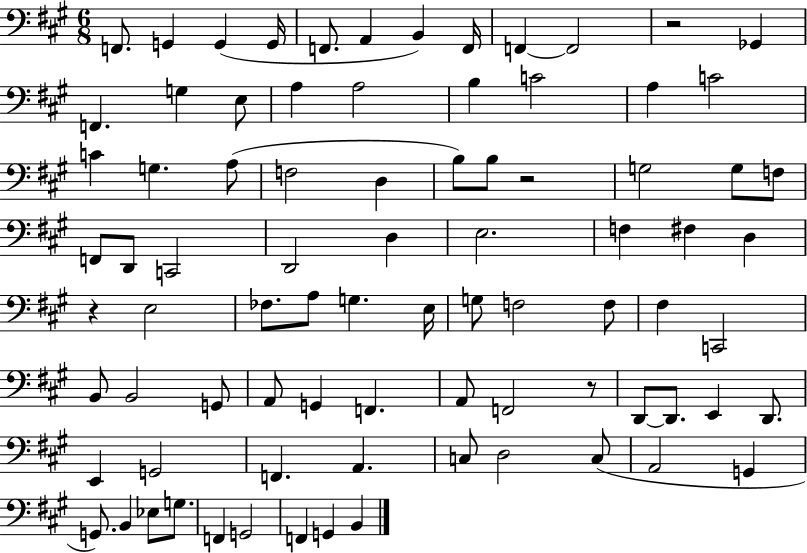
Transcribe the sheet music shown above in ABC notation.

X:1
T:
M:6/8
L:1/8
K:A clef=bass
=F,,3/2 =G,,2 (=G,,2 =G,,/2 | =F,,3/2 A,,2 B,,2) =F,,/2 | =F,,2- =F,,4 | z4 _G,,2 |
=F,,3 =G,2 E, | A,2 A,4 | B,2 =C4 | A,2 =C4 |
=C2 =G,3 (A, | =F,4 D,2 | B,) B, z4 | =G,4 =G, =F, |
=F,, D,, =C,,4 | D,,4 D,2 | E,6 | =F,2 ^F,2 D,2 |
z2 E,4 | _F,3/2 A, =G,3 E,/2 | =G, =F,4 =F, | F,2 =C,,4 |
B,, B,,4 =G,, | A,, =G,,2 =F,,3 | A,, =F,,4 z | D,,- D,,3/2 E,,2 D,,3/2 |
E,,2 =G,,4 | =F,,3 A,,3 | =C, D,4 (=C, | A,,4 =G,,2 |
=G,,3/2) B,,2 _E, =G,3/2 | =F,,2 =G,,4 | =F,,2 =G,,2 B,,2 |]